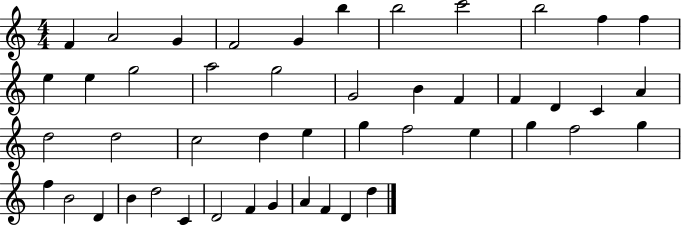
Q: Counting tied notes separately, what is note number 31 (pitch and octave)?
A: E5